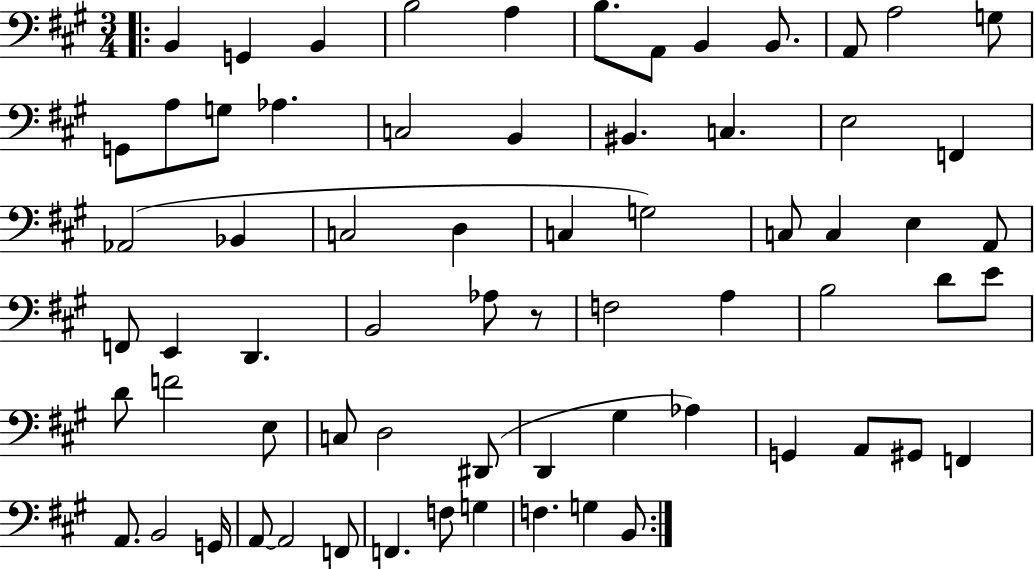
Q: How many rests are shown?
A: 1